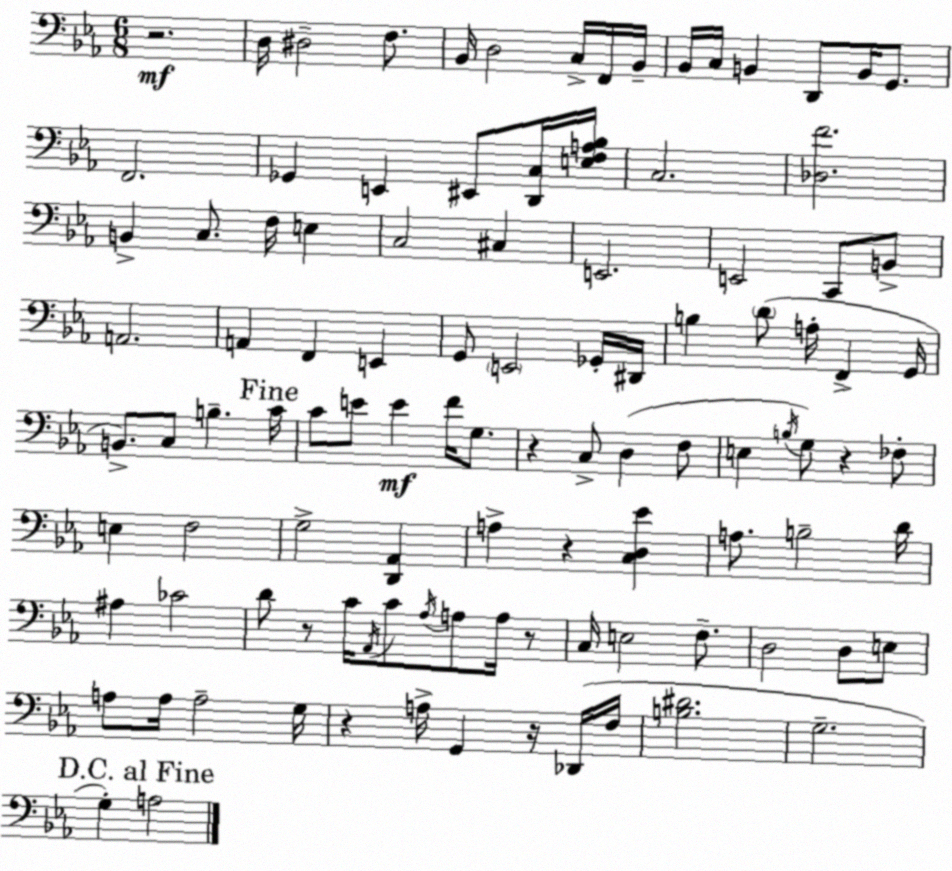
X:1
T:
M:6/8
L:1/8
K:Cm clef=bass
!mf!z6 | D,/2 !tenuto!^D,4 F,3/2 | B,,/2 D,4 !accent!C,/2 F,,/2 !tenuto!B,,/2 | B,,/2 C,/2 =B,,2 D,, =B,,/2 G,,3/2 |
F,,6 | _G,,2 =E,,2 ^E,, [D,,C,]/2 [=E,F,=A,B,]/2 | C,6 | [_D,F]6 |
!accent!=B,,2 C,3/2 F,/2 =E,2 | C,4 ^C,2 | =E,,6 | =E,,4 C,, !accent!=B,, |
=A,,6 | =A,,2 F,,2 =E,,2 | G,, =E,,4 ._G,,/2 ^D,,/2 | =B,2 (D .=A,/2 !accent!F,,2 G,,/2 |
!accent!=B,,3/2) C, !tenuto!=B,3 C/2 "^Fine"| C =E !mf!=E2 F/2 G,3/2 | z2 !accent!C, (D,2 F, | =E,2 {/=B,/2} G,) z2 ._F, |
=E,2 F,4 | !accent!G,4 [D,,A,,]2 | !accent!=A,2 z2 [C,D,E]2 | =A,3/2 !tenuto!=B,4 D/2 |
^A,2 _C4 | D z C/2 {/A,,/2} C {/A,/2} =A, =A,/2 z | C,/2 =E,4 !tenuto!F,3/2 | D,4 D, =E, |
=A, =A,/2 !tenuto!=A,4 G,/2 | z2 !accent!=A,/2 G,,2 z/2 (_D,,/2 F,/2 | [=B,^D]6 | !tenuto!G,6 |
.G,2) =A,4 "^D.C. al Fine"|]